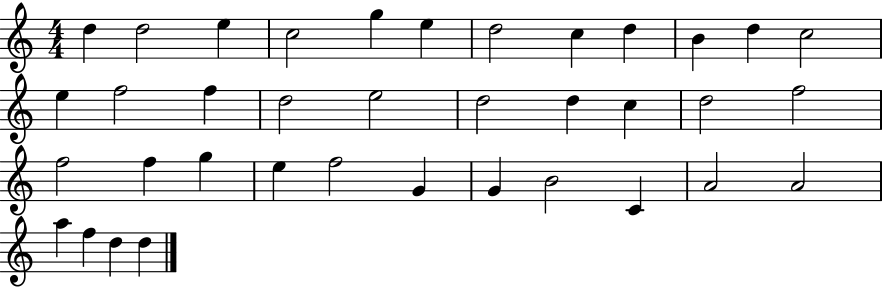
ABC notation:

X:1
T:
M:4/4
L:1/8
K:C
d2 d4 e2 | c4 g2 e2 | d4 c2 d2 | B2 d2 c4 |
e2 f4 f2 | d4 e4 | d4 d2 c2 | d4 f4 |
f4 f2 g2 | e2 f4 G2 | G2 B4 C2 | A4 A4 |
a2 f2 d2 d2 |]